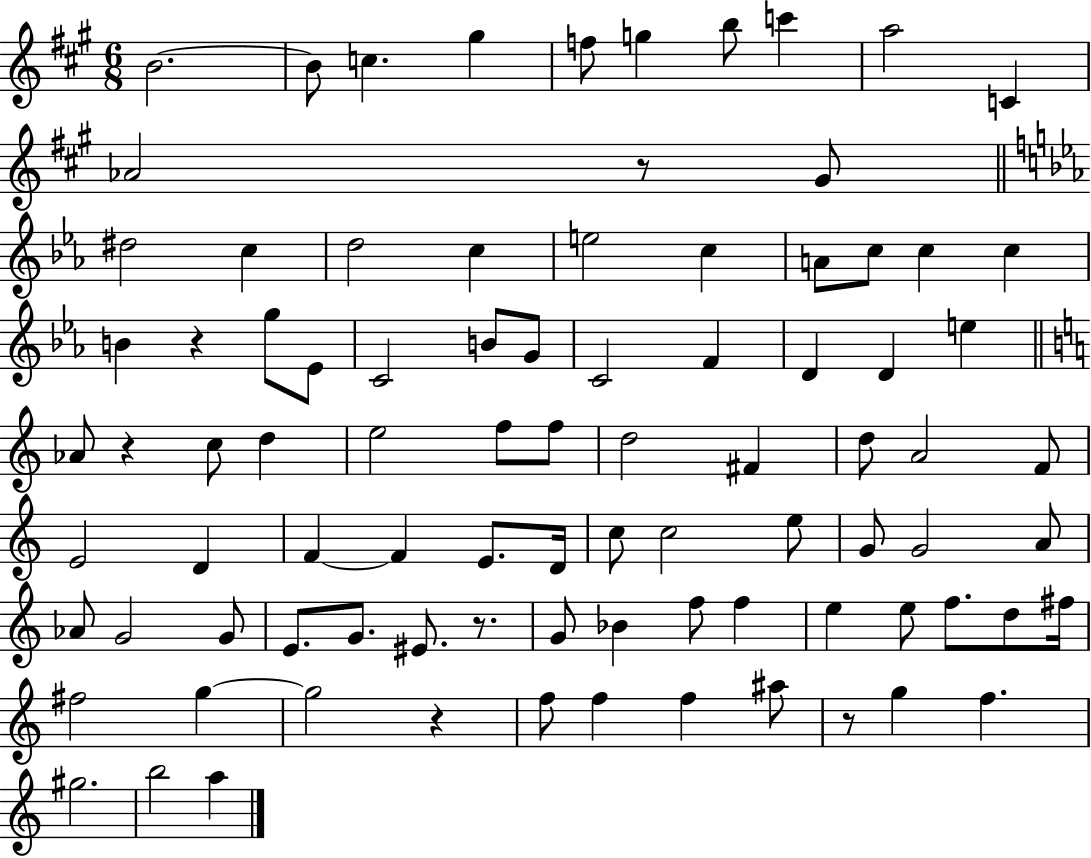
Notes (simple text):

B4/h. B4/e C5/q. G#5/q F5/e G5/q B5/e C6/q A5/h C4/q Ab4/h R/e G#4/e D#5/h C5/q D5/h C5/q E5/h C5/q A4/e C5/e C5/q C5/q B4/q R/q G5/e Eb4/e C4/h B4/e G4/e C4/h F4/q D4/q D4/q E5/q Ab4/e R/q C5/e D5/q E5/h F5/e F5/e D5/h F#4/q D5/e A4/h F4/e E4/h D4/q F4/q F4/q E4/e. D4/s C5/e C5/h E5/e G4/e G4/h A4/e Ab4/e G4/h G4/e E4/e. G4/e. E#4/e. R/e. G4/e Bb4/q F5/e F5/q E5/q E5/e F5/e. D5/e F#5/s F#5/h G5/q G5/h R/q F5/e F5/q F5/q A#5/e R/e G5/q F5/q. G#5/h. B5/h A5/q